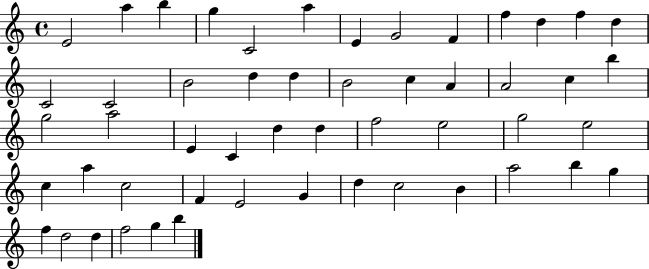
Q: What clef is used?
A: treble